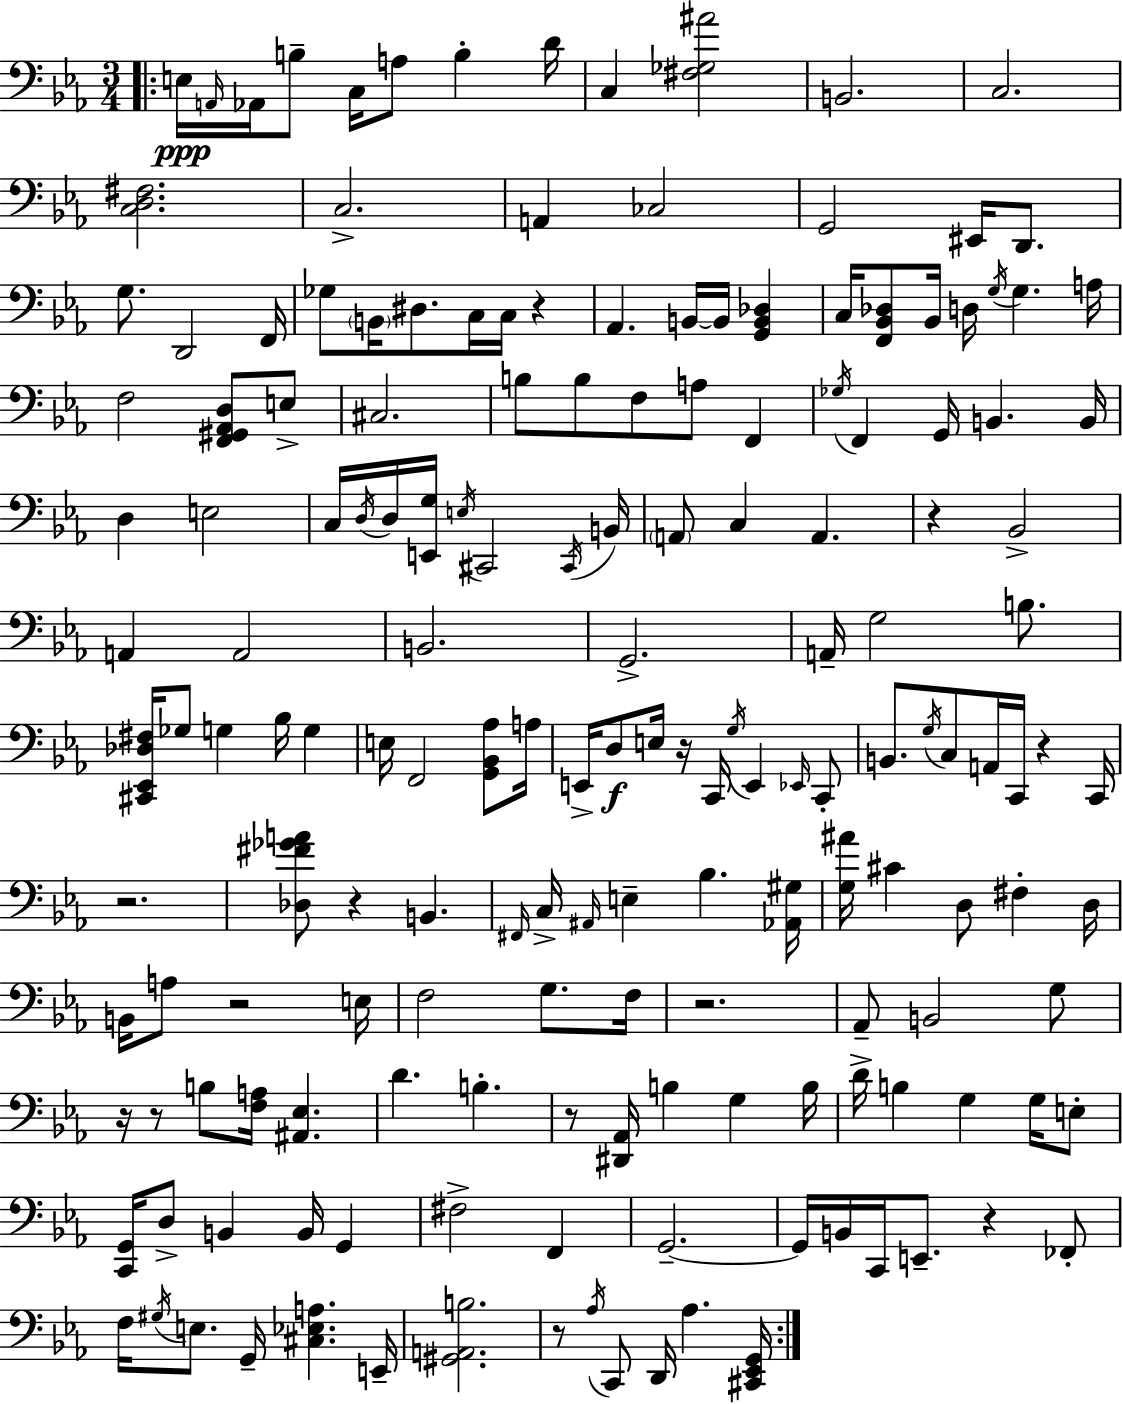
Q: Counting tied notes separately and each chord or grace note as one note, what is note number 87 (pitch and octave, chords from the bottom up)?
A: G3